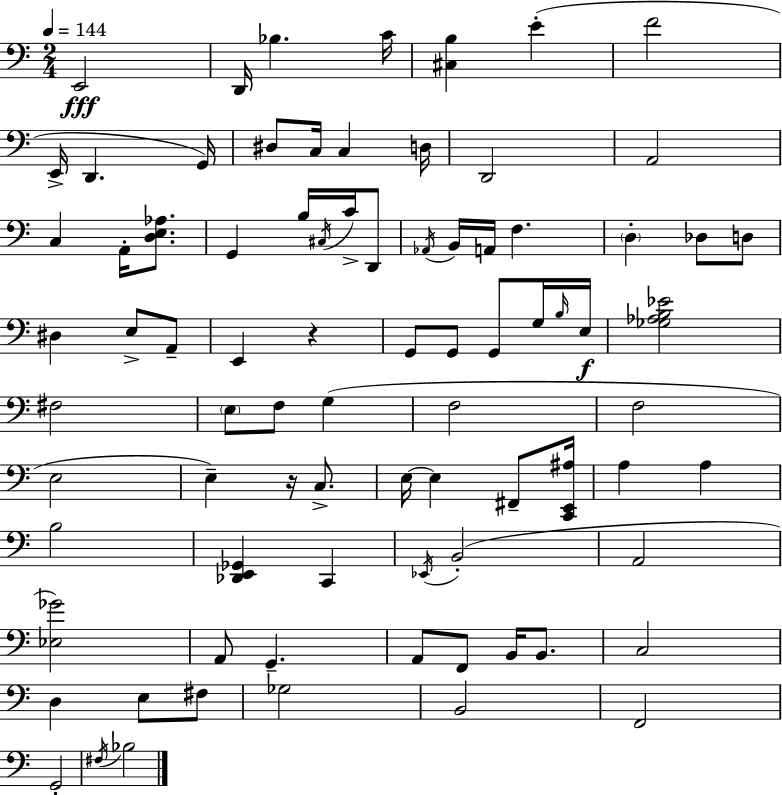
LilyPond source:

{
  \clef bass
  \numericTimeSignature
  \time 2/4
  \key a \minor
  \tempo 4 = 144
  e,2\fff | d,16 bes4. c'16 | <cis b>4 e'4-.( | f'2 | \break e,16-> d,4. g,16) | dis8 c16 c4 d16 | d,2 | a,2 | \break c4 a,16-. <d e aes>8. | g,4 b16 \acciaccatura { cis16 } c'16-> d,8 | \acciaccatura { aes,16 } b,16 a,16 f4. | \parenthesize d4-. des8 d8 | \break dis4 e8-> a,8-- | e,4 r4 | g,8 g,8 g,8 g16 \grace { b16 } e16\f | <ges aes b ees'>2 | \break fis2 | \parenthesize e8 f8 g4( | f2 | f2 | \break e2 | e4--) r16 c8.-> | e16~ e4 fis,8-- <c, e, ais>16 | a4 a4 | \break b2 | <des, e, ges,>4 c,4 | \acciaccatura { ees,16 }( b,2-. | a,2 | \break <ees ges'>2) | a,8 g,4.-- | a,8 f,8 b,16 b,8. | c2 | \break d4 e8 fis8 | ges2 | b,2 | f,2 | \break g,2-. | \acciaccatura { fis16 } bes2 | \bar "|."
}